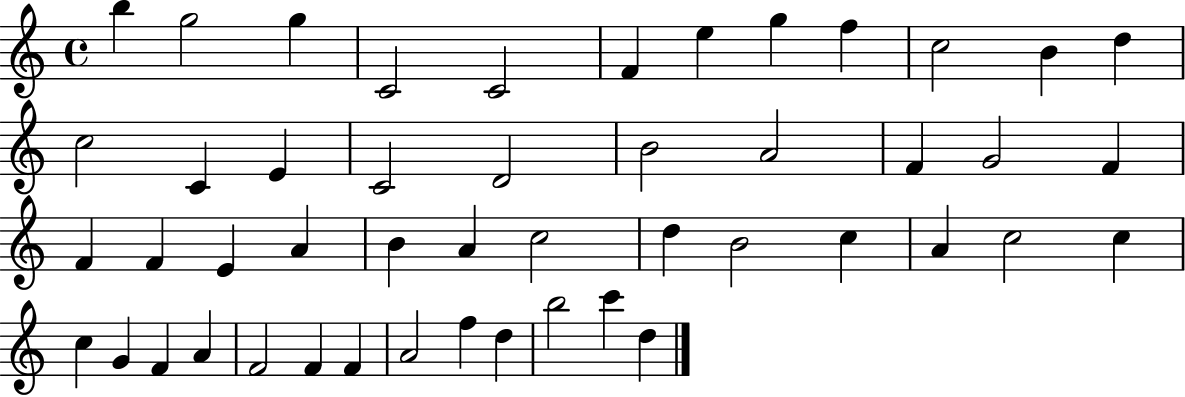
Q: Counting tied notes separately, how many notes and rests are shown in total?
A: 48